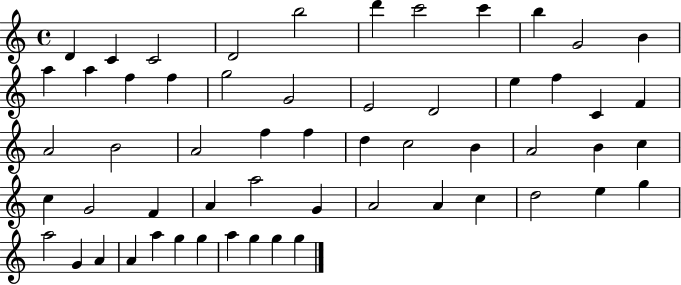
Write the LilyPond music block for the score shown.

{
  \clef treble
  \time 4/4
  \defaultTimeSignature
  \key c \major
  d'4 c'4 c'2 | d'2 b''2 | d'''4 c'''2 c'''4 | b''4 g'2 b'4 | \break a''4 a''4 f''4 f''4 | g''2 g'2 | e'2 d'2 | e''4 f''4 c'4 f'4 | \break a'2 b'2 | a'2 f''4 f''4 | d''4 c''2 b'4 | a'2 b'4 c''4 | \break c''4 g'2 f'4 | a'4 a''2 g'4 | a'2 a'4 c''4 | d''2 e''4 g''4 | \break a''2 g'4 a'4 | a'4 a''4 g''4 g''4 | a''4 g''4 g''4 g''4 | \bar "|."
}